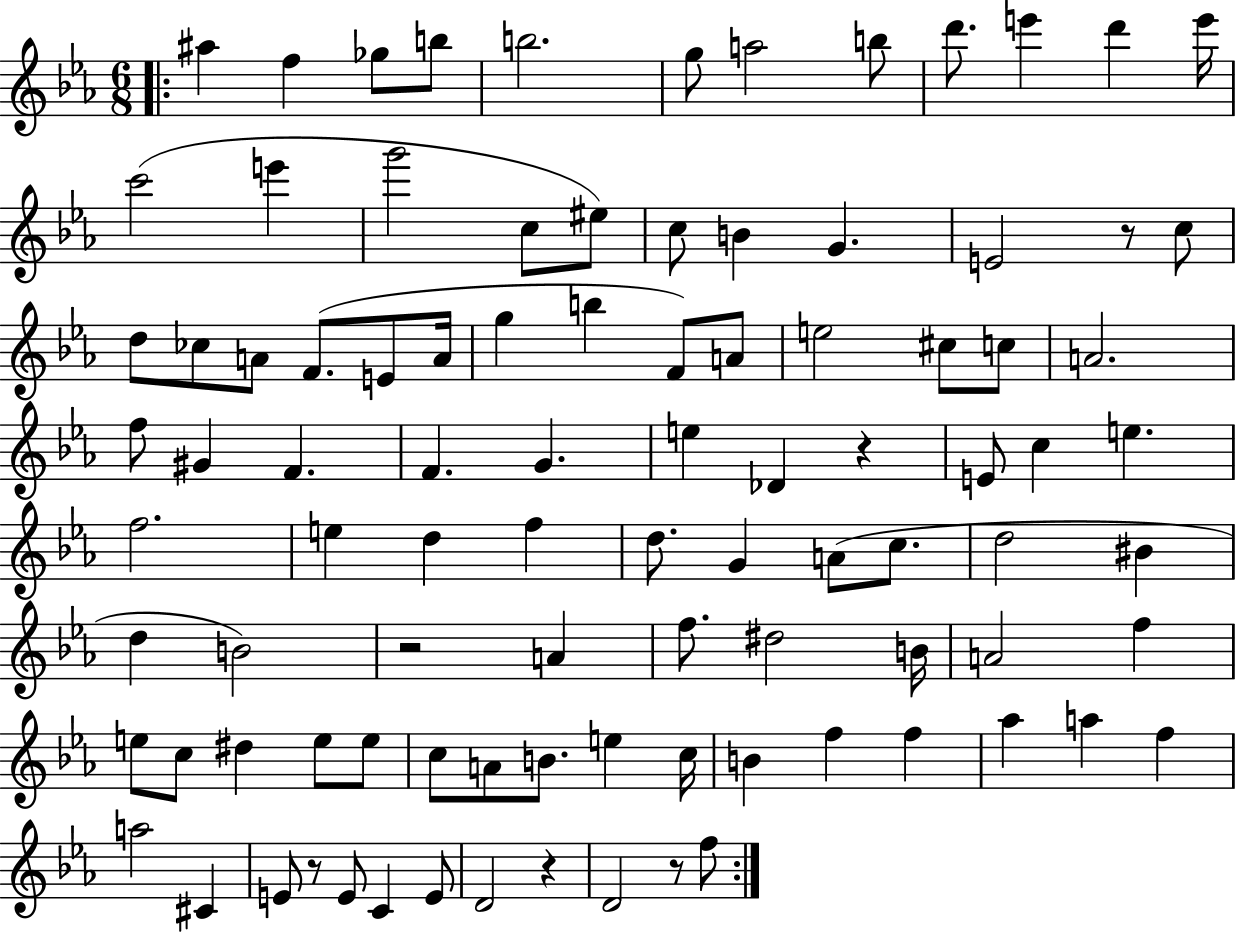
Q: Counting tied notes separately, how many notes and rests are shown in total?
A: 95